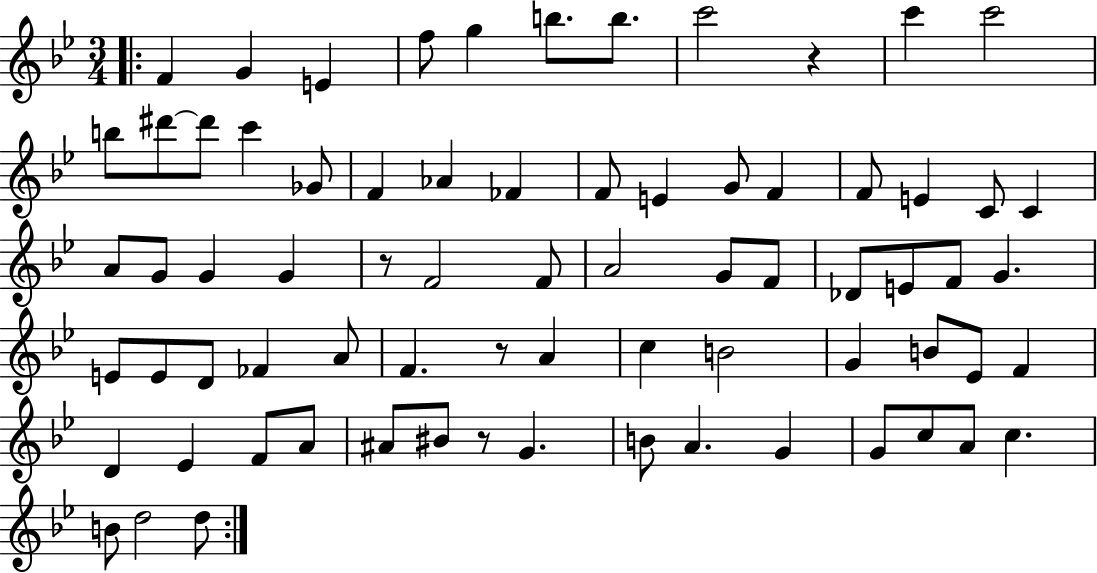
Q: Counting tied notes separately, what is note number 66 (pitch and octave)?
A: C5